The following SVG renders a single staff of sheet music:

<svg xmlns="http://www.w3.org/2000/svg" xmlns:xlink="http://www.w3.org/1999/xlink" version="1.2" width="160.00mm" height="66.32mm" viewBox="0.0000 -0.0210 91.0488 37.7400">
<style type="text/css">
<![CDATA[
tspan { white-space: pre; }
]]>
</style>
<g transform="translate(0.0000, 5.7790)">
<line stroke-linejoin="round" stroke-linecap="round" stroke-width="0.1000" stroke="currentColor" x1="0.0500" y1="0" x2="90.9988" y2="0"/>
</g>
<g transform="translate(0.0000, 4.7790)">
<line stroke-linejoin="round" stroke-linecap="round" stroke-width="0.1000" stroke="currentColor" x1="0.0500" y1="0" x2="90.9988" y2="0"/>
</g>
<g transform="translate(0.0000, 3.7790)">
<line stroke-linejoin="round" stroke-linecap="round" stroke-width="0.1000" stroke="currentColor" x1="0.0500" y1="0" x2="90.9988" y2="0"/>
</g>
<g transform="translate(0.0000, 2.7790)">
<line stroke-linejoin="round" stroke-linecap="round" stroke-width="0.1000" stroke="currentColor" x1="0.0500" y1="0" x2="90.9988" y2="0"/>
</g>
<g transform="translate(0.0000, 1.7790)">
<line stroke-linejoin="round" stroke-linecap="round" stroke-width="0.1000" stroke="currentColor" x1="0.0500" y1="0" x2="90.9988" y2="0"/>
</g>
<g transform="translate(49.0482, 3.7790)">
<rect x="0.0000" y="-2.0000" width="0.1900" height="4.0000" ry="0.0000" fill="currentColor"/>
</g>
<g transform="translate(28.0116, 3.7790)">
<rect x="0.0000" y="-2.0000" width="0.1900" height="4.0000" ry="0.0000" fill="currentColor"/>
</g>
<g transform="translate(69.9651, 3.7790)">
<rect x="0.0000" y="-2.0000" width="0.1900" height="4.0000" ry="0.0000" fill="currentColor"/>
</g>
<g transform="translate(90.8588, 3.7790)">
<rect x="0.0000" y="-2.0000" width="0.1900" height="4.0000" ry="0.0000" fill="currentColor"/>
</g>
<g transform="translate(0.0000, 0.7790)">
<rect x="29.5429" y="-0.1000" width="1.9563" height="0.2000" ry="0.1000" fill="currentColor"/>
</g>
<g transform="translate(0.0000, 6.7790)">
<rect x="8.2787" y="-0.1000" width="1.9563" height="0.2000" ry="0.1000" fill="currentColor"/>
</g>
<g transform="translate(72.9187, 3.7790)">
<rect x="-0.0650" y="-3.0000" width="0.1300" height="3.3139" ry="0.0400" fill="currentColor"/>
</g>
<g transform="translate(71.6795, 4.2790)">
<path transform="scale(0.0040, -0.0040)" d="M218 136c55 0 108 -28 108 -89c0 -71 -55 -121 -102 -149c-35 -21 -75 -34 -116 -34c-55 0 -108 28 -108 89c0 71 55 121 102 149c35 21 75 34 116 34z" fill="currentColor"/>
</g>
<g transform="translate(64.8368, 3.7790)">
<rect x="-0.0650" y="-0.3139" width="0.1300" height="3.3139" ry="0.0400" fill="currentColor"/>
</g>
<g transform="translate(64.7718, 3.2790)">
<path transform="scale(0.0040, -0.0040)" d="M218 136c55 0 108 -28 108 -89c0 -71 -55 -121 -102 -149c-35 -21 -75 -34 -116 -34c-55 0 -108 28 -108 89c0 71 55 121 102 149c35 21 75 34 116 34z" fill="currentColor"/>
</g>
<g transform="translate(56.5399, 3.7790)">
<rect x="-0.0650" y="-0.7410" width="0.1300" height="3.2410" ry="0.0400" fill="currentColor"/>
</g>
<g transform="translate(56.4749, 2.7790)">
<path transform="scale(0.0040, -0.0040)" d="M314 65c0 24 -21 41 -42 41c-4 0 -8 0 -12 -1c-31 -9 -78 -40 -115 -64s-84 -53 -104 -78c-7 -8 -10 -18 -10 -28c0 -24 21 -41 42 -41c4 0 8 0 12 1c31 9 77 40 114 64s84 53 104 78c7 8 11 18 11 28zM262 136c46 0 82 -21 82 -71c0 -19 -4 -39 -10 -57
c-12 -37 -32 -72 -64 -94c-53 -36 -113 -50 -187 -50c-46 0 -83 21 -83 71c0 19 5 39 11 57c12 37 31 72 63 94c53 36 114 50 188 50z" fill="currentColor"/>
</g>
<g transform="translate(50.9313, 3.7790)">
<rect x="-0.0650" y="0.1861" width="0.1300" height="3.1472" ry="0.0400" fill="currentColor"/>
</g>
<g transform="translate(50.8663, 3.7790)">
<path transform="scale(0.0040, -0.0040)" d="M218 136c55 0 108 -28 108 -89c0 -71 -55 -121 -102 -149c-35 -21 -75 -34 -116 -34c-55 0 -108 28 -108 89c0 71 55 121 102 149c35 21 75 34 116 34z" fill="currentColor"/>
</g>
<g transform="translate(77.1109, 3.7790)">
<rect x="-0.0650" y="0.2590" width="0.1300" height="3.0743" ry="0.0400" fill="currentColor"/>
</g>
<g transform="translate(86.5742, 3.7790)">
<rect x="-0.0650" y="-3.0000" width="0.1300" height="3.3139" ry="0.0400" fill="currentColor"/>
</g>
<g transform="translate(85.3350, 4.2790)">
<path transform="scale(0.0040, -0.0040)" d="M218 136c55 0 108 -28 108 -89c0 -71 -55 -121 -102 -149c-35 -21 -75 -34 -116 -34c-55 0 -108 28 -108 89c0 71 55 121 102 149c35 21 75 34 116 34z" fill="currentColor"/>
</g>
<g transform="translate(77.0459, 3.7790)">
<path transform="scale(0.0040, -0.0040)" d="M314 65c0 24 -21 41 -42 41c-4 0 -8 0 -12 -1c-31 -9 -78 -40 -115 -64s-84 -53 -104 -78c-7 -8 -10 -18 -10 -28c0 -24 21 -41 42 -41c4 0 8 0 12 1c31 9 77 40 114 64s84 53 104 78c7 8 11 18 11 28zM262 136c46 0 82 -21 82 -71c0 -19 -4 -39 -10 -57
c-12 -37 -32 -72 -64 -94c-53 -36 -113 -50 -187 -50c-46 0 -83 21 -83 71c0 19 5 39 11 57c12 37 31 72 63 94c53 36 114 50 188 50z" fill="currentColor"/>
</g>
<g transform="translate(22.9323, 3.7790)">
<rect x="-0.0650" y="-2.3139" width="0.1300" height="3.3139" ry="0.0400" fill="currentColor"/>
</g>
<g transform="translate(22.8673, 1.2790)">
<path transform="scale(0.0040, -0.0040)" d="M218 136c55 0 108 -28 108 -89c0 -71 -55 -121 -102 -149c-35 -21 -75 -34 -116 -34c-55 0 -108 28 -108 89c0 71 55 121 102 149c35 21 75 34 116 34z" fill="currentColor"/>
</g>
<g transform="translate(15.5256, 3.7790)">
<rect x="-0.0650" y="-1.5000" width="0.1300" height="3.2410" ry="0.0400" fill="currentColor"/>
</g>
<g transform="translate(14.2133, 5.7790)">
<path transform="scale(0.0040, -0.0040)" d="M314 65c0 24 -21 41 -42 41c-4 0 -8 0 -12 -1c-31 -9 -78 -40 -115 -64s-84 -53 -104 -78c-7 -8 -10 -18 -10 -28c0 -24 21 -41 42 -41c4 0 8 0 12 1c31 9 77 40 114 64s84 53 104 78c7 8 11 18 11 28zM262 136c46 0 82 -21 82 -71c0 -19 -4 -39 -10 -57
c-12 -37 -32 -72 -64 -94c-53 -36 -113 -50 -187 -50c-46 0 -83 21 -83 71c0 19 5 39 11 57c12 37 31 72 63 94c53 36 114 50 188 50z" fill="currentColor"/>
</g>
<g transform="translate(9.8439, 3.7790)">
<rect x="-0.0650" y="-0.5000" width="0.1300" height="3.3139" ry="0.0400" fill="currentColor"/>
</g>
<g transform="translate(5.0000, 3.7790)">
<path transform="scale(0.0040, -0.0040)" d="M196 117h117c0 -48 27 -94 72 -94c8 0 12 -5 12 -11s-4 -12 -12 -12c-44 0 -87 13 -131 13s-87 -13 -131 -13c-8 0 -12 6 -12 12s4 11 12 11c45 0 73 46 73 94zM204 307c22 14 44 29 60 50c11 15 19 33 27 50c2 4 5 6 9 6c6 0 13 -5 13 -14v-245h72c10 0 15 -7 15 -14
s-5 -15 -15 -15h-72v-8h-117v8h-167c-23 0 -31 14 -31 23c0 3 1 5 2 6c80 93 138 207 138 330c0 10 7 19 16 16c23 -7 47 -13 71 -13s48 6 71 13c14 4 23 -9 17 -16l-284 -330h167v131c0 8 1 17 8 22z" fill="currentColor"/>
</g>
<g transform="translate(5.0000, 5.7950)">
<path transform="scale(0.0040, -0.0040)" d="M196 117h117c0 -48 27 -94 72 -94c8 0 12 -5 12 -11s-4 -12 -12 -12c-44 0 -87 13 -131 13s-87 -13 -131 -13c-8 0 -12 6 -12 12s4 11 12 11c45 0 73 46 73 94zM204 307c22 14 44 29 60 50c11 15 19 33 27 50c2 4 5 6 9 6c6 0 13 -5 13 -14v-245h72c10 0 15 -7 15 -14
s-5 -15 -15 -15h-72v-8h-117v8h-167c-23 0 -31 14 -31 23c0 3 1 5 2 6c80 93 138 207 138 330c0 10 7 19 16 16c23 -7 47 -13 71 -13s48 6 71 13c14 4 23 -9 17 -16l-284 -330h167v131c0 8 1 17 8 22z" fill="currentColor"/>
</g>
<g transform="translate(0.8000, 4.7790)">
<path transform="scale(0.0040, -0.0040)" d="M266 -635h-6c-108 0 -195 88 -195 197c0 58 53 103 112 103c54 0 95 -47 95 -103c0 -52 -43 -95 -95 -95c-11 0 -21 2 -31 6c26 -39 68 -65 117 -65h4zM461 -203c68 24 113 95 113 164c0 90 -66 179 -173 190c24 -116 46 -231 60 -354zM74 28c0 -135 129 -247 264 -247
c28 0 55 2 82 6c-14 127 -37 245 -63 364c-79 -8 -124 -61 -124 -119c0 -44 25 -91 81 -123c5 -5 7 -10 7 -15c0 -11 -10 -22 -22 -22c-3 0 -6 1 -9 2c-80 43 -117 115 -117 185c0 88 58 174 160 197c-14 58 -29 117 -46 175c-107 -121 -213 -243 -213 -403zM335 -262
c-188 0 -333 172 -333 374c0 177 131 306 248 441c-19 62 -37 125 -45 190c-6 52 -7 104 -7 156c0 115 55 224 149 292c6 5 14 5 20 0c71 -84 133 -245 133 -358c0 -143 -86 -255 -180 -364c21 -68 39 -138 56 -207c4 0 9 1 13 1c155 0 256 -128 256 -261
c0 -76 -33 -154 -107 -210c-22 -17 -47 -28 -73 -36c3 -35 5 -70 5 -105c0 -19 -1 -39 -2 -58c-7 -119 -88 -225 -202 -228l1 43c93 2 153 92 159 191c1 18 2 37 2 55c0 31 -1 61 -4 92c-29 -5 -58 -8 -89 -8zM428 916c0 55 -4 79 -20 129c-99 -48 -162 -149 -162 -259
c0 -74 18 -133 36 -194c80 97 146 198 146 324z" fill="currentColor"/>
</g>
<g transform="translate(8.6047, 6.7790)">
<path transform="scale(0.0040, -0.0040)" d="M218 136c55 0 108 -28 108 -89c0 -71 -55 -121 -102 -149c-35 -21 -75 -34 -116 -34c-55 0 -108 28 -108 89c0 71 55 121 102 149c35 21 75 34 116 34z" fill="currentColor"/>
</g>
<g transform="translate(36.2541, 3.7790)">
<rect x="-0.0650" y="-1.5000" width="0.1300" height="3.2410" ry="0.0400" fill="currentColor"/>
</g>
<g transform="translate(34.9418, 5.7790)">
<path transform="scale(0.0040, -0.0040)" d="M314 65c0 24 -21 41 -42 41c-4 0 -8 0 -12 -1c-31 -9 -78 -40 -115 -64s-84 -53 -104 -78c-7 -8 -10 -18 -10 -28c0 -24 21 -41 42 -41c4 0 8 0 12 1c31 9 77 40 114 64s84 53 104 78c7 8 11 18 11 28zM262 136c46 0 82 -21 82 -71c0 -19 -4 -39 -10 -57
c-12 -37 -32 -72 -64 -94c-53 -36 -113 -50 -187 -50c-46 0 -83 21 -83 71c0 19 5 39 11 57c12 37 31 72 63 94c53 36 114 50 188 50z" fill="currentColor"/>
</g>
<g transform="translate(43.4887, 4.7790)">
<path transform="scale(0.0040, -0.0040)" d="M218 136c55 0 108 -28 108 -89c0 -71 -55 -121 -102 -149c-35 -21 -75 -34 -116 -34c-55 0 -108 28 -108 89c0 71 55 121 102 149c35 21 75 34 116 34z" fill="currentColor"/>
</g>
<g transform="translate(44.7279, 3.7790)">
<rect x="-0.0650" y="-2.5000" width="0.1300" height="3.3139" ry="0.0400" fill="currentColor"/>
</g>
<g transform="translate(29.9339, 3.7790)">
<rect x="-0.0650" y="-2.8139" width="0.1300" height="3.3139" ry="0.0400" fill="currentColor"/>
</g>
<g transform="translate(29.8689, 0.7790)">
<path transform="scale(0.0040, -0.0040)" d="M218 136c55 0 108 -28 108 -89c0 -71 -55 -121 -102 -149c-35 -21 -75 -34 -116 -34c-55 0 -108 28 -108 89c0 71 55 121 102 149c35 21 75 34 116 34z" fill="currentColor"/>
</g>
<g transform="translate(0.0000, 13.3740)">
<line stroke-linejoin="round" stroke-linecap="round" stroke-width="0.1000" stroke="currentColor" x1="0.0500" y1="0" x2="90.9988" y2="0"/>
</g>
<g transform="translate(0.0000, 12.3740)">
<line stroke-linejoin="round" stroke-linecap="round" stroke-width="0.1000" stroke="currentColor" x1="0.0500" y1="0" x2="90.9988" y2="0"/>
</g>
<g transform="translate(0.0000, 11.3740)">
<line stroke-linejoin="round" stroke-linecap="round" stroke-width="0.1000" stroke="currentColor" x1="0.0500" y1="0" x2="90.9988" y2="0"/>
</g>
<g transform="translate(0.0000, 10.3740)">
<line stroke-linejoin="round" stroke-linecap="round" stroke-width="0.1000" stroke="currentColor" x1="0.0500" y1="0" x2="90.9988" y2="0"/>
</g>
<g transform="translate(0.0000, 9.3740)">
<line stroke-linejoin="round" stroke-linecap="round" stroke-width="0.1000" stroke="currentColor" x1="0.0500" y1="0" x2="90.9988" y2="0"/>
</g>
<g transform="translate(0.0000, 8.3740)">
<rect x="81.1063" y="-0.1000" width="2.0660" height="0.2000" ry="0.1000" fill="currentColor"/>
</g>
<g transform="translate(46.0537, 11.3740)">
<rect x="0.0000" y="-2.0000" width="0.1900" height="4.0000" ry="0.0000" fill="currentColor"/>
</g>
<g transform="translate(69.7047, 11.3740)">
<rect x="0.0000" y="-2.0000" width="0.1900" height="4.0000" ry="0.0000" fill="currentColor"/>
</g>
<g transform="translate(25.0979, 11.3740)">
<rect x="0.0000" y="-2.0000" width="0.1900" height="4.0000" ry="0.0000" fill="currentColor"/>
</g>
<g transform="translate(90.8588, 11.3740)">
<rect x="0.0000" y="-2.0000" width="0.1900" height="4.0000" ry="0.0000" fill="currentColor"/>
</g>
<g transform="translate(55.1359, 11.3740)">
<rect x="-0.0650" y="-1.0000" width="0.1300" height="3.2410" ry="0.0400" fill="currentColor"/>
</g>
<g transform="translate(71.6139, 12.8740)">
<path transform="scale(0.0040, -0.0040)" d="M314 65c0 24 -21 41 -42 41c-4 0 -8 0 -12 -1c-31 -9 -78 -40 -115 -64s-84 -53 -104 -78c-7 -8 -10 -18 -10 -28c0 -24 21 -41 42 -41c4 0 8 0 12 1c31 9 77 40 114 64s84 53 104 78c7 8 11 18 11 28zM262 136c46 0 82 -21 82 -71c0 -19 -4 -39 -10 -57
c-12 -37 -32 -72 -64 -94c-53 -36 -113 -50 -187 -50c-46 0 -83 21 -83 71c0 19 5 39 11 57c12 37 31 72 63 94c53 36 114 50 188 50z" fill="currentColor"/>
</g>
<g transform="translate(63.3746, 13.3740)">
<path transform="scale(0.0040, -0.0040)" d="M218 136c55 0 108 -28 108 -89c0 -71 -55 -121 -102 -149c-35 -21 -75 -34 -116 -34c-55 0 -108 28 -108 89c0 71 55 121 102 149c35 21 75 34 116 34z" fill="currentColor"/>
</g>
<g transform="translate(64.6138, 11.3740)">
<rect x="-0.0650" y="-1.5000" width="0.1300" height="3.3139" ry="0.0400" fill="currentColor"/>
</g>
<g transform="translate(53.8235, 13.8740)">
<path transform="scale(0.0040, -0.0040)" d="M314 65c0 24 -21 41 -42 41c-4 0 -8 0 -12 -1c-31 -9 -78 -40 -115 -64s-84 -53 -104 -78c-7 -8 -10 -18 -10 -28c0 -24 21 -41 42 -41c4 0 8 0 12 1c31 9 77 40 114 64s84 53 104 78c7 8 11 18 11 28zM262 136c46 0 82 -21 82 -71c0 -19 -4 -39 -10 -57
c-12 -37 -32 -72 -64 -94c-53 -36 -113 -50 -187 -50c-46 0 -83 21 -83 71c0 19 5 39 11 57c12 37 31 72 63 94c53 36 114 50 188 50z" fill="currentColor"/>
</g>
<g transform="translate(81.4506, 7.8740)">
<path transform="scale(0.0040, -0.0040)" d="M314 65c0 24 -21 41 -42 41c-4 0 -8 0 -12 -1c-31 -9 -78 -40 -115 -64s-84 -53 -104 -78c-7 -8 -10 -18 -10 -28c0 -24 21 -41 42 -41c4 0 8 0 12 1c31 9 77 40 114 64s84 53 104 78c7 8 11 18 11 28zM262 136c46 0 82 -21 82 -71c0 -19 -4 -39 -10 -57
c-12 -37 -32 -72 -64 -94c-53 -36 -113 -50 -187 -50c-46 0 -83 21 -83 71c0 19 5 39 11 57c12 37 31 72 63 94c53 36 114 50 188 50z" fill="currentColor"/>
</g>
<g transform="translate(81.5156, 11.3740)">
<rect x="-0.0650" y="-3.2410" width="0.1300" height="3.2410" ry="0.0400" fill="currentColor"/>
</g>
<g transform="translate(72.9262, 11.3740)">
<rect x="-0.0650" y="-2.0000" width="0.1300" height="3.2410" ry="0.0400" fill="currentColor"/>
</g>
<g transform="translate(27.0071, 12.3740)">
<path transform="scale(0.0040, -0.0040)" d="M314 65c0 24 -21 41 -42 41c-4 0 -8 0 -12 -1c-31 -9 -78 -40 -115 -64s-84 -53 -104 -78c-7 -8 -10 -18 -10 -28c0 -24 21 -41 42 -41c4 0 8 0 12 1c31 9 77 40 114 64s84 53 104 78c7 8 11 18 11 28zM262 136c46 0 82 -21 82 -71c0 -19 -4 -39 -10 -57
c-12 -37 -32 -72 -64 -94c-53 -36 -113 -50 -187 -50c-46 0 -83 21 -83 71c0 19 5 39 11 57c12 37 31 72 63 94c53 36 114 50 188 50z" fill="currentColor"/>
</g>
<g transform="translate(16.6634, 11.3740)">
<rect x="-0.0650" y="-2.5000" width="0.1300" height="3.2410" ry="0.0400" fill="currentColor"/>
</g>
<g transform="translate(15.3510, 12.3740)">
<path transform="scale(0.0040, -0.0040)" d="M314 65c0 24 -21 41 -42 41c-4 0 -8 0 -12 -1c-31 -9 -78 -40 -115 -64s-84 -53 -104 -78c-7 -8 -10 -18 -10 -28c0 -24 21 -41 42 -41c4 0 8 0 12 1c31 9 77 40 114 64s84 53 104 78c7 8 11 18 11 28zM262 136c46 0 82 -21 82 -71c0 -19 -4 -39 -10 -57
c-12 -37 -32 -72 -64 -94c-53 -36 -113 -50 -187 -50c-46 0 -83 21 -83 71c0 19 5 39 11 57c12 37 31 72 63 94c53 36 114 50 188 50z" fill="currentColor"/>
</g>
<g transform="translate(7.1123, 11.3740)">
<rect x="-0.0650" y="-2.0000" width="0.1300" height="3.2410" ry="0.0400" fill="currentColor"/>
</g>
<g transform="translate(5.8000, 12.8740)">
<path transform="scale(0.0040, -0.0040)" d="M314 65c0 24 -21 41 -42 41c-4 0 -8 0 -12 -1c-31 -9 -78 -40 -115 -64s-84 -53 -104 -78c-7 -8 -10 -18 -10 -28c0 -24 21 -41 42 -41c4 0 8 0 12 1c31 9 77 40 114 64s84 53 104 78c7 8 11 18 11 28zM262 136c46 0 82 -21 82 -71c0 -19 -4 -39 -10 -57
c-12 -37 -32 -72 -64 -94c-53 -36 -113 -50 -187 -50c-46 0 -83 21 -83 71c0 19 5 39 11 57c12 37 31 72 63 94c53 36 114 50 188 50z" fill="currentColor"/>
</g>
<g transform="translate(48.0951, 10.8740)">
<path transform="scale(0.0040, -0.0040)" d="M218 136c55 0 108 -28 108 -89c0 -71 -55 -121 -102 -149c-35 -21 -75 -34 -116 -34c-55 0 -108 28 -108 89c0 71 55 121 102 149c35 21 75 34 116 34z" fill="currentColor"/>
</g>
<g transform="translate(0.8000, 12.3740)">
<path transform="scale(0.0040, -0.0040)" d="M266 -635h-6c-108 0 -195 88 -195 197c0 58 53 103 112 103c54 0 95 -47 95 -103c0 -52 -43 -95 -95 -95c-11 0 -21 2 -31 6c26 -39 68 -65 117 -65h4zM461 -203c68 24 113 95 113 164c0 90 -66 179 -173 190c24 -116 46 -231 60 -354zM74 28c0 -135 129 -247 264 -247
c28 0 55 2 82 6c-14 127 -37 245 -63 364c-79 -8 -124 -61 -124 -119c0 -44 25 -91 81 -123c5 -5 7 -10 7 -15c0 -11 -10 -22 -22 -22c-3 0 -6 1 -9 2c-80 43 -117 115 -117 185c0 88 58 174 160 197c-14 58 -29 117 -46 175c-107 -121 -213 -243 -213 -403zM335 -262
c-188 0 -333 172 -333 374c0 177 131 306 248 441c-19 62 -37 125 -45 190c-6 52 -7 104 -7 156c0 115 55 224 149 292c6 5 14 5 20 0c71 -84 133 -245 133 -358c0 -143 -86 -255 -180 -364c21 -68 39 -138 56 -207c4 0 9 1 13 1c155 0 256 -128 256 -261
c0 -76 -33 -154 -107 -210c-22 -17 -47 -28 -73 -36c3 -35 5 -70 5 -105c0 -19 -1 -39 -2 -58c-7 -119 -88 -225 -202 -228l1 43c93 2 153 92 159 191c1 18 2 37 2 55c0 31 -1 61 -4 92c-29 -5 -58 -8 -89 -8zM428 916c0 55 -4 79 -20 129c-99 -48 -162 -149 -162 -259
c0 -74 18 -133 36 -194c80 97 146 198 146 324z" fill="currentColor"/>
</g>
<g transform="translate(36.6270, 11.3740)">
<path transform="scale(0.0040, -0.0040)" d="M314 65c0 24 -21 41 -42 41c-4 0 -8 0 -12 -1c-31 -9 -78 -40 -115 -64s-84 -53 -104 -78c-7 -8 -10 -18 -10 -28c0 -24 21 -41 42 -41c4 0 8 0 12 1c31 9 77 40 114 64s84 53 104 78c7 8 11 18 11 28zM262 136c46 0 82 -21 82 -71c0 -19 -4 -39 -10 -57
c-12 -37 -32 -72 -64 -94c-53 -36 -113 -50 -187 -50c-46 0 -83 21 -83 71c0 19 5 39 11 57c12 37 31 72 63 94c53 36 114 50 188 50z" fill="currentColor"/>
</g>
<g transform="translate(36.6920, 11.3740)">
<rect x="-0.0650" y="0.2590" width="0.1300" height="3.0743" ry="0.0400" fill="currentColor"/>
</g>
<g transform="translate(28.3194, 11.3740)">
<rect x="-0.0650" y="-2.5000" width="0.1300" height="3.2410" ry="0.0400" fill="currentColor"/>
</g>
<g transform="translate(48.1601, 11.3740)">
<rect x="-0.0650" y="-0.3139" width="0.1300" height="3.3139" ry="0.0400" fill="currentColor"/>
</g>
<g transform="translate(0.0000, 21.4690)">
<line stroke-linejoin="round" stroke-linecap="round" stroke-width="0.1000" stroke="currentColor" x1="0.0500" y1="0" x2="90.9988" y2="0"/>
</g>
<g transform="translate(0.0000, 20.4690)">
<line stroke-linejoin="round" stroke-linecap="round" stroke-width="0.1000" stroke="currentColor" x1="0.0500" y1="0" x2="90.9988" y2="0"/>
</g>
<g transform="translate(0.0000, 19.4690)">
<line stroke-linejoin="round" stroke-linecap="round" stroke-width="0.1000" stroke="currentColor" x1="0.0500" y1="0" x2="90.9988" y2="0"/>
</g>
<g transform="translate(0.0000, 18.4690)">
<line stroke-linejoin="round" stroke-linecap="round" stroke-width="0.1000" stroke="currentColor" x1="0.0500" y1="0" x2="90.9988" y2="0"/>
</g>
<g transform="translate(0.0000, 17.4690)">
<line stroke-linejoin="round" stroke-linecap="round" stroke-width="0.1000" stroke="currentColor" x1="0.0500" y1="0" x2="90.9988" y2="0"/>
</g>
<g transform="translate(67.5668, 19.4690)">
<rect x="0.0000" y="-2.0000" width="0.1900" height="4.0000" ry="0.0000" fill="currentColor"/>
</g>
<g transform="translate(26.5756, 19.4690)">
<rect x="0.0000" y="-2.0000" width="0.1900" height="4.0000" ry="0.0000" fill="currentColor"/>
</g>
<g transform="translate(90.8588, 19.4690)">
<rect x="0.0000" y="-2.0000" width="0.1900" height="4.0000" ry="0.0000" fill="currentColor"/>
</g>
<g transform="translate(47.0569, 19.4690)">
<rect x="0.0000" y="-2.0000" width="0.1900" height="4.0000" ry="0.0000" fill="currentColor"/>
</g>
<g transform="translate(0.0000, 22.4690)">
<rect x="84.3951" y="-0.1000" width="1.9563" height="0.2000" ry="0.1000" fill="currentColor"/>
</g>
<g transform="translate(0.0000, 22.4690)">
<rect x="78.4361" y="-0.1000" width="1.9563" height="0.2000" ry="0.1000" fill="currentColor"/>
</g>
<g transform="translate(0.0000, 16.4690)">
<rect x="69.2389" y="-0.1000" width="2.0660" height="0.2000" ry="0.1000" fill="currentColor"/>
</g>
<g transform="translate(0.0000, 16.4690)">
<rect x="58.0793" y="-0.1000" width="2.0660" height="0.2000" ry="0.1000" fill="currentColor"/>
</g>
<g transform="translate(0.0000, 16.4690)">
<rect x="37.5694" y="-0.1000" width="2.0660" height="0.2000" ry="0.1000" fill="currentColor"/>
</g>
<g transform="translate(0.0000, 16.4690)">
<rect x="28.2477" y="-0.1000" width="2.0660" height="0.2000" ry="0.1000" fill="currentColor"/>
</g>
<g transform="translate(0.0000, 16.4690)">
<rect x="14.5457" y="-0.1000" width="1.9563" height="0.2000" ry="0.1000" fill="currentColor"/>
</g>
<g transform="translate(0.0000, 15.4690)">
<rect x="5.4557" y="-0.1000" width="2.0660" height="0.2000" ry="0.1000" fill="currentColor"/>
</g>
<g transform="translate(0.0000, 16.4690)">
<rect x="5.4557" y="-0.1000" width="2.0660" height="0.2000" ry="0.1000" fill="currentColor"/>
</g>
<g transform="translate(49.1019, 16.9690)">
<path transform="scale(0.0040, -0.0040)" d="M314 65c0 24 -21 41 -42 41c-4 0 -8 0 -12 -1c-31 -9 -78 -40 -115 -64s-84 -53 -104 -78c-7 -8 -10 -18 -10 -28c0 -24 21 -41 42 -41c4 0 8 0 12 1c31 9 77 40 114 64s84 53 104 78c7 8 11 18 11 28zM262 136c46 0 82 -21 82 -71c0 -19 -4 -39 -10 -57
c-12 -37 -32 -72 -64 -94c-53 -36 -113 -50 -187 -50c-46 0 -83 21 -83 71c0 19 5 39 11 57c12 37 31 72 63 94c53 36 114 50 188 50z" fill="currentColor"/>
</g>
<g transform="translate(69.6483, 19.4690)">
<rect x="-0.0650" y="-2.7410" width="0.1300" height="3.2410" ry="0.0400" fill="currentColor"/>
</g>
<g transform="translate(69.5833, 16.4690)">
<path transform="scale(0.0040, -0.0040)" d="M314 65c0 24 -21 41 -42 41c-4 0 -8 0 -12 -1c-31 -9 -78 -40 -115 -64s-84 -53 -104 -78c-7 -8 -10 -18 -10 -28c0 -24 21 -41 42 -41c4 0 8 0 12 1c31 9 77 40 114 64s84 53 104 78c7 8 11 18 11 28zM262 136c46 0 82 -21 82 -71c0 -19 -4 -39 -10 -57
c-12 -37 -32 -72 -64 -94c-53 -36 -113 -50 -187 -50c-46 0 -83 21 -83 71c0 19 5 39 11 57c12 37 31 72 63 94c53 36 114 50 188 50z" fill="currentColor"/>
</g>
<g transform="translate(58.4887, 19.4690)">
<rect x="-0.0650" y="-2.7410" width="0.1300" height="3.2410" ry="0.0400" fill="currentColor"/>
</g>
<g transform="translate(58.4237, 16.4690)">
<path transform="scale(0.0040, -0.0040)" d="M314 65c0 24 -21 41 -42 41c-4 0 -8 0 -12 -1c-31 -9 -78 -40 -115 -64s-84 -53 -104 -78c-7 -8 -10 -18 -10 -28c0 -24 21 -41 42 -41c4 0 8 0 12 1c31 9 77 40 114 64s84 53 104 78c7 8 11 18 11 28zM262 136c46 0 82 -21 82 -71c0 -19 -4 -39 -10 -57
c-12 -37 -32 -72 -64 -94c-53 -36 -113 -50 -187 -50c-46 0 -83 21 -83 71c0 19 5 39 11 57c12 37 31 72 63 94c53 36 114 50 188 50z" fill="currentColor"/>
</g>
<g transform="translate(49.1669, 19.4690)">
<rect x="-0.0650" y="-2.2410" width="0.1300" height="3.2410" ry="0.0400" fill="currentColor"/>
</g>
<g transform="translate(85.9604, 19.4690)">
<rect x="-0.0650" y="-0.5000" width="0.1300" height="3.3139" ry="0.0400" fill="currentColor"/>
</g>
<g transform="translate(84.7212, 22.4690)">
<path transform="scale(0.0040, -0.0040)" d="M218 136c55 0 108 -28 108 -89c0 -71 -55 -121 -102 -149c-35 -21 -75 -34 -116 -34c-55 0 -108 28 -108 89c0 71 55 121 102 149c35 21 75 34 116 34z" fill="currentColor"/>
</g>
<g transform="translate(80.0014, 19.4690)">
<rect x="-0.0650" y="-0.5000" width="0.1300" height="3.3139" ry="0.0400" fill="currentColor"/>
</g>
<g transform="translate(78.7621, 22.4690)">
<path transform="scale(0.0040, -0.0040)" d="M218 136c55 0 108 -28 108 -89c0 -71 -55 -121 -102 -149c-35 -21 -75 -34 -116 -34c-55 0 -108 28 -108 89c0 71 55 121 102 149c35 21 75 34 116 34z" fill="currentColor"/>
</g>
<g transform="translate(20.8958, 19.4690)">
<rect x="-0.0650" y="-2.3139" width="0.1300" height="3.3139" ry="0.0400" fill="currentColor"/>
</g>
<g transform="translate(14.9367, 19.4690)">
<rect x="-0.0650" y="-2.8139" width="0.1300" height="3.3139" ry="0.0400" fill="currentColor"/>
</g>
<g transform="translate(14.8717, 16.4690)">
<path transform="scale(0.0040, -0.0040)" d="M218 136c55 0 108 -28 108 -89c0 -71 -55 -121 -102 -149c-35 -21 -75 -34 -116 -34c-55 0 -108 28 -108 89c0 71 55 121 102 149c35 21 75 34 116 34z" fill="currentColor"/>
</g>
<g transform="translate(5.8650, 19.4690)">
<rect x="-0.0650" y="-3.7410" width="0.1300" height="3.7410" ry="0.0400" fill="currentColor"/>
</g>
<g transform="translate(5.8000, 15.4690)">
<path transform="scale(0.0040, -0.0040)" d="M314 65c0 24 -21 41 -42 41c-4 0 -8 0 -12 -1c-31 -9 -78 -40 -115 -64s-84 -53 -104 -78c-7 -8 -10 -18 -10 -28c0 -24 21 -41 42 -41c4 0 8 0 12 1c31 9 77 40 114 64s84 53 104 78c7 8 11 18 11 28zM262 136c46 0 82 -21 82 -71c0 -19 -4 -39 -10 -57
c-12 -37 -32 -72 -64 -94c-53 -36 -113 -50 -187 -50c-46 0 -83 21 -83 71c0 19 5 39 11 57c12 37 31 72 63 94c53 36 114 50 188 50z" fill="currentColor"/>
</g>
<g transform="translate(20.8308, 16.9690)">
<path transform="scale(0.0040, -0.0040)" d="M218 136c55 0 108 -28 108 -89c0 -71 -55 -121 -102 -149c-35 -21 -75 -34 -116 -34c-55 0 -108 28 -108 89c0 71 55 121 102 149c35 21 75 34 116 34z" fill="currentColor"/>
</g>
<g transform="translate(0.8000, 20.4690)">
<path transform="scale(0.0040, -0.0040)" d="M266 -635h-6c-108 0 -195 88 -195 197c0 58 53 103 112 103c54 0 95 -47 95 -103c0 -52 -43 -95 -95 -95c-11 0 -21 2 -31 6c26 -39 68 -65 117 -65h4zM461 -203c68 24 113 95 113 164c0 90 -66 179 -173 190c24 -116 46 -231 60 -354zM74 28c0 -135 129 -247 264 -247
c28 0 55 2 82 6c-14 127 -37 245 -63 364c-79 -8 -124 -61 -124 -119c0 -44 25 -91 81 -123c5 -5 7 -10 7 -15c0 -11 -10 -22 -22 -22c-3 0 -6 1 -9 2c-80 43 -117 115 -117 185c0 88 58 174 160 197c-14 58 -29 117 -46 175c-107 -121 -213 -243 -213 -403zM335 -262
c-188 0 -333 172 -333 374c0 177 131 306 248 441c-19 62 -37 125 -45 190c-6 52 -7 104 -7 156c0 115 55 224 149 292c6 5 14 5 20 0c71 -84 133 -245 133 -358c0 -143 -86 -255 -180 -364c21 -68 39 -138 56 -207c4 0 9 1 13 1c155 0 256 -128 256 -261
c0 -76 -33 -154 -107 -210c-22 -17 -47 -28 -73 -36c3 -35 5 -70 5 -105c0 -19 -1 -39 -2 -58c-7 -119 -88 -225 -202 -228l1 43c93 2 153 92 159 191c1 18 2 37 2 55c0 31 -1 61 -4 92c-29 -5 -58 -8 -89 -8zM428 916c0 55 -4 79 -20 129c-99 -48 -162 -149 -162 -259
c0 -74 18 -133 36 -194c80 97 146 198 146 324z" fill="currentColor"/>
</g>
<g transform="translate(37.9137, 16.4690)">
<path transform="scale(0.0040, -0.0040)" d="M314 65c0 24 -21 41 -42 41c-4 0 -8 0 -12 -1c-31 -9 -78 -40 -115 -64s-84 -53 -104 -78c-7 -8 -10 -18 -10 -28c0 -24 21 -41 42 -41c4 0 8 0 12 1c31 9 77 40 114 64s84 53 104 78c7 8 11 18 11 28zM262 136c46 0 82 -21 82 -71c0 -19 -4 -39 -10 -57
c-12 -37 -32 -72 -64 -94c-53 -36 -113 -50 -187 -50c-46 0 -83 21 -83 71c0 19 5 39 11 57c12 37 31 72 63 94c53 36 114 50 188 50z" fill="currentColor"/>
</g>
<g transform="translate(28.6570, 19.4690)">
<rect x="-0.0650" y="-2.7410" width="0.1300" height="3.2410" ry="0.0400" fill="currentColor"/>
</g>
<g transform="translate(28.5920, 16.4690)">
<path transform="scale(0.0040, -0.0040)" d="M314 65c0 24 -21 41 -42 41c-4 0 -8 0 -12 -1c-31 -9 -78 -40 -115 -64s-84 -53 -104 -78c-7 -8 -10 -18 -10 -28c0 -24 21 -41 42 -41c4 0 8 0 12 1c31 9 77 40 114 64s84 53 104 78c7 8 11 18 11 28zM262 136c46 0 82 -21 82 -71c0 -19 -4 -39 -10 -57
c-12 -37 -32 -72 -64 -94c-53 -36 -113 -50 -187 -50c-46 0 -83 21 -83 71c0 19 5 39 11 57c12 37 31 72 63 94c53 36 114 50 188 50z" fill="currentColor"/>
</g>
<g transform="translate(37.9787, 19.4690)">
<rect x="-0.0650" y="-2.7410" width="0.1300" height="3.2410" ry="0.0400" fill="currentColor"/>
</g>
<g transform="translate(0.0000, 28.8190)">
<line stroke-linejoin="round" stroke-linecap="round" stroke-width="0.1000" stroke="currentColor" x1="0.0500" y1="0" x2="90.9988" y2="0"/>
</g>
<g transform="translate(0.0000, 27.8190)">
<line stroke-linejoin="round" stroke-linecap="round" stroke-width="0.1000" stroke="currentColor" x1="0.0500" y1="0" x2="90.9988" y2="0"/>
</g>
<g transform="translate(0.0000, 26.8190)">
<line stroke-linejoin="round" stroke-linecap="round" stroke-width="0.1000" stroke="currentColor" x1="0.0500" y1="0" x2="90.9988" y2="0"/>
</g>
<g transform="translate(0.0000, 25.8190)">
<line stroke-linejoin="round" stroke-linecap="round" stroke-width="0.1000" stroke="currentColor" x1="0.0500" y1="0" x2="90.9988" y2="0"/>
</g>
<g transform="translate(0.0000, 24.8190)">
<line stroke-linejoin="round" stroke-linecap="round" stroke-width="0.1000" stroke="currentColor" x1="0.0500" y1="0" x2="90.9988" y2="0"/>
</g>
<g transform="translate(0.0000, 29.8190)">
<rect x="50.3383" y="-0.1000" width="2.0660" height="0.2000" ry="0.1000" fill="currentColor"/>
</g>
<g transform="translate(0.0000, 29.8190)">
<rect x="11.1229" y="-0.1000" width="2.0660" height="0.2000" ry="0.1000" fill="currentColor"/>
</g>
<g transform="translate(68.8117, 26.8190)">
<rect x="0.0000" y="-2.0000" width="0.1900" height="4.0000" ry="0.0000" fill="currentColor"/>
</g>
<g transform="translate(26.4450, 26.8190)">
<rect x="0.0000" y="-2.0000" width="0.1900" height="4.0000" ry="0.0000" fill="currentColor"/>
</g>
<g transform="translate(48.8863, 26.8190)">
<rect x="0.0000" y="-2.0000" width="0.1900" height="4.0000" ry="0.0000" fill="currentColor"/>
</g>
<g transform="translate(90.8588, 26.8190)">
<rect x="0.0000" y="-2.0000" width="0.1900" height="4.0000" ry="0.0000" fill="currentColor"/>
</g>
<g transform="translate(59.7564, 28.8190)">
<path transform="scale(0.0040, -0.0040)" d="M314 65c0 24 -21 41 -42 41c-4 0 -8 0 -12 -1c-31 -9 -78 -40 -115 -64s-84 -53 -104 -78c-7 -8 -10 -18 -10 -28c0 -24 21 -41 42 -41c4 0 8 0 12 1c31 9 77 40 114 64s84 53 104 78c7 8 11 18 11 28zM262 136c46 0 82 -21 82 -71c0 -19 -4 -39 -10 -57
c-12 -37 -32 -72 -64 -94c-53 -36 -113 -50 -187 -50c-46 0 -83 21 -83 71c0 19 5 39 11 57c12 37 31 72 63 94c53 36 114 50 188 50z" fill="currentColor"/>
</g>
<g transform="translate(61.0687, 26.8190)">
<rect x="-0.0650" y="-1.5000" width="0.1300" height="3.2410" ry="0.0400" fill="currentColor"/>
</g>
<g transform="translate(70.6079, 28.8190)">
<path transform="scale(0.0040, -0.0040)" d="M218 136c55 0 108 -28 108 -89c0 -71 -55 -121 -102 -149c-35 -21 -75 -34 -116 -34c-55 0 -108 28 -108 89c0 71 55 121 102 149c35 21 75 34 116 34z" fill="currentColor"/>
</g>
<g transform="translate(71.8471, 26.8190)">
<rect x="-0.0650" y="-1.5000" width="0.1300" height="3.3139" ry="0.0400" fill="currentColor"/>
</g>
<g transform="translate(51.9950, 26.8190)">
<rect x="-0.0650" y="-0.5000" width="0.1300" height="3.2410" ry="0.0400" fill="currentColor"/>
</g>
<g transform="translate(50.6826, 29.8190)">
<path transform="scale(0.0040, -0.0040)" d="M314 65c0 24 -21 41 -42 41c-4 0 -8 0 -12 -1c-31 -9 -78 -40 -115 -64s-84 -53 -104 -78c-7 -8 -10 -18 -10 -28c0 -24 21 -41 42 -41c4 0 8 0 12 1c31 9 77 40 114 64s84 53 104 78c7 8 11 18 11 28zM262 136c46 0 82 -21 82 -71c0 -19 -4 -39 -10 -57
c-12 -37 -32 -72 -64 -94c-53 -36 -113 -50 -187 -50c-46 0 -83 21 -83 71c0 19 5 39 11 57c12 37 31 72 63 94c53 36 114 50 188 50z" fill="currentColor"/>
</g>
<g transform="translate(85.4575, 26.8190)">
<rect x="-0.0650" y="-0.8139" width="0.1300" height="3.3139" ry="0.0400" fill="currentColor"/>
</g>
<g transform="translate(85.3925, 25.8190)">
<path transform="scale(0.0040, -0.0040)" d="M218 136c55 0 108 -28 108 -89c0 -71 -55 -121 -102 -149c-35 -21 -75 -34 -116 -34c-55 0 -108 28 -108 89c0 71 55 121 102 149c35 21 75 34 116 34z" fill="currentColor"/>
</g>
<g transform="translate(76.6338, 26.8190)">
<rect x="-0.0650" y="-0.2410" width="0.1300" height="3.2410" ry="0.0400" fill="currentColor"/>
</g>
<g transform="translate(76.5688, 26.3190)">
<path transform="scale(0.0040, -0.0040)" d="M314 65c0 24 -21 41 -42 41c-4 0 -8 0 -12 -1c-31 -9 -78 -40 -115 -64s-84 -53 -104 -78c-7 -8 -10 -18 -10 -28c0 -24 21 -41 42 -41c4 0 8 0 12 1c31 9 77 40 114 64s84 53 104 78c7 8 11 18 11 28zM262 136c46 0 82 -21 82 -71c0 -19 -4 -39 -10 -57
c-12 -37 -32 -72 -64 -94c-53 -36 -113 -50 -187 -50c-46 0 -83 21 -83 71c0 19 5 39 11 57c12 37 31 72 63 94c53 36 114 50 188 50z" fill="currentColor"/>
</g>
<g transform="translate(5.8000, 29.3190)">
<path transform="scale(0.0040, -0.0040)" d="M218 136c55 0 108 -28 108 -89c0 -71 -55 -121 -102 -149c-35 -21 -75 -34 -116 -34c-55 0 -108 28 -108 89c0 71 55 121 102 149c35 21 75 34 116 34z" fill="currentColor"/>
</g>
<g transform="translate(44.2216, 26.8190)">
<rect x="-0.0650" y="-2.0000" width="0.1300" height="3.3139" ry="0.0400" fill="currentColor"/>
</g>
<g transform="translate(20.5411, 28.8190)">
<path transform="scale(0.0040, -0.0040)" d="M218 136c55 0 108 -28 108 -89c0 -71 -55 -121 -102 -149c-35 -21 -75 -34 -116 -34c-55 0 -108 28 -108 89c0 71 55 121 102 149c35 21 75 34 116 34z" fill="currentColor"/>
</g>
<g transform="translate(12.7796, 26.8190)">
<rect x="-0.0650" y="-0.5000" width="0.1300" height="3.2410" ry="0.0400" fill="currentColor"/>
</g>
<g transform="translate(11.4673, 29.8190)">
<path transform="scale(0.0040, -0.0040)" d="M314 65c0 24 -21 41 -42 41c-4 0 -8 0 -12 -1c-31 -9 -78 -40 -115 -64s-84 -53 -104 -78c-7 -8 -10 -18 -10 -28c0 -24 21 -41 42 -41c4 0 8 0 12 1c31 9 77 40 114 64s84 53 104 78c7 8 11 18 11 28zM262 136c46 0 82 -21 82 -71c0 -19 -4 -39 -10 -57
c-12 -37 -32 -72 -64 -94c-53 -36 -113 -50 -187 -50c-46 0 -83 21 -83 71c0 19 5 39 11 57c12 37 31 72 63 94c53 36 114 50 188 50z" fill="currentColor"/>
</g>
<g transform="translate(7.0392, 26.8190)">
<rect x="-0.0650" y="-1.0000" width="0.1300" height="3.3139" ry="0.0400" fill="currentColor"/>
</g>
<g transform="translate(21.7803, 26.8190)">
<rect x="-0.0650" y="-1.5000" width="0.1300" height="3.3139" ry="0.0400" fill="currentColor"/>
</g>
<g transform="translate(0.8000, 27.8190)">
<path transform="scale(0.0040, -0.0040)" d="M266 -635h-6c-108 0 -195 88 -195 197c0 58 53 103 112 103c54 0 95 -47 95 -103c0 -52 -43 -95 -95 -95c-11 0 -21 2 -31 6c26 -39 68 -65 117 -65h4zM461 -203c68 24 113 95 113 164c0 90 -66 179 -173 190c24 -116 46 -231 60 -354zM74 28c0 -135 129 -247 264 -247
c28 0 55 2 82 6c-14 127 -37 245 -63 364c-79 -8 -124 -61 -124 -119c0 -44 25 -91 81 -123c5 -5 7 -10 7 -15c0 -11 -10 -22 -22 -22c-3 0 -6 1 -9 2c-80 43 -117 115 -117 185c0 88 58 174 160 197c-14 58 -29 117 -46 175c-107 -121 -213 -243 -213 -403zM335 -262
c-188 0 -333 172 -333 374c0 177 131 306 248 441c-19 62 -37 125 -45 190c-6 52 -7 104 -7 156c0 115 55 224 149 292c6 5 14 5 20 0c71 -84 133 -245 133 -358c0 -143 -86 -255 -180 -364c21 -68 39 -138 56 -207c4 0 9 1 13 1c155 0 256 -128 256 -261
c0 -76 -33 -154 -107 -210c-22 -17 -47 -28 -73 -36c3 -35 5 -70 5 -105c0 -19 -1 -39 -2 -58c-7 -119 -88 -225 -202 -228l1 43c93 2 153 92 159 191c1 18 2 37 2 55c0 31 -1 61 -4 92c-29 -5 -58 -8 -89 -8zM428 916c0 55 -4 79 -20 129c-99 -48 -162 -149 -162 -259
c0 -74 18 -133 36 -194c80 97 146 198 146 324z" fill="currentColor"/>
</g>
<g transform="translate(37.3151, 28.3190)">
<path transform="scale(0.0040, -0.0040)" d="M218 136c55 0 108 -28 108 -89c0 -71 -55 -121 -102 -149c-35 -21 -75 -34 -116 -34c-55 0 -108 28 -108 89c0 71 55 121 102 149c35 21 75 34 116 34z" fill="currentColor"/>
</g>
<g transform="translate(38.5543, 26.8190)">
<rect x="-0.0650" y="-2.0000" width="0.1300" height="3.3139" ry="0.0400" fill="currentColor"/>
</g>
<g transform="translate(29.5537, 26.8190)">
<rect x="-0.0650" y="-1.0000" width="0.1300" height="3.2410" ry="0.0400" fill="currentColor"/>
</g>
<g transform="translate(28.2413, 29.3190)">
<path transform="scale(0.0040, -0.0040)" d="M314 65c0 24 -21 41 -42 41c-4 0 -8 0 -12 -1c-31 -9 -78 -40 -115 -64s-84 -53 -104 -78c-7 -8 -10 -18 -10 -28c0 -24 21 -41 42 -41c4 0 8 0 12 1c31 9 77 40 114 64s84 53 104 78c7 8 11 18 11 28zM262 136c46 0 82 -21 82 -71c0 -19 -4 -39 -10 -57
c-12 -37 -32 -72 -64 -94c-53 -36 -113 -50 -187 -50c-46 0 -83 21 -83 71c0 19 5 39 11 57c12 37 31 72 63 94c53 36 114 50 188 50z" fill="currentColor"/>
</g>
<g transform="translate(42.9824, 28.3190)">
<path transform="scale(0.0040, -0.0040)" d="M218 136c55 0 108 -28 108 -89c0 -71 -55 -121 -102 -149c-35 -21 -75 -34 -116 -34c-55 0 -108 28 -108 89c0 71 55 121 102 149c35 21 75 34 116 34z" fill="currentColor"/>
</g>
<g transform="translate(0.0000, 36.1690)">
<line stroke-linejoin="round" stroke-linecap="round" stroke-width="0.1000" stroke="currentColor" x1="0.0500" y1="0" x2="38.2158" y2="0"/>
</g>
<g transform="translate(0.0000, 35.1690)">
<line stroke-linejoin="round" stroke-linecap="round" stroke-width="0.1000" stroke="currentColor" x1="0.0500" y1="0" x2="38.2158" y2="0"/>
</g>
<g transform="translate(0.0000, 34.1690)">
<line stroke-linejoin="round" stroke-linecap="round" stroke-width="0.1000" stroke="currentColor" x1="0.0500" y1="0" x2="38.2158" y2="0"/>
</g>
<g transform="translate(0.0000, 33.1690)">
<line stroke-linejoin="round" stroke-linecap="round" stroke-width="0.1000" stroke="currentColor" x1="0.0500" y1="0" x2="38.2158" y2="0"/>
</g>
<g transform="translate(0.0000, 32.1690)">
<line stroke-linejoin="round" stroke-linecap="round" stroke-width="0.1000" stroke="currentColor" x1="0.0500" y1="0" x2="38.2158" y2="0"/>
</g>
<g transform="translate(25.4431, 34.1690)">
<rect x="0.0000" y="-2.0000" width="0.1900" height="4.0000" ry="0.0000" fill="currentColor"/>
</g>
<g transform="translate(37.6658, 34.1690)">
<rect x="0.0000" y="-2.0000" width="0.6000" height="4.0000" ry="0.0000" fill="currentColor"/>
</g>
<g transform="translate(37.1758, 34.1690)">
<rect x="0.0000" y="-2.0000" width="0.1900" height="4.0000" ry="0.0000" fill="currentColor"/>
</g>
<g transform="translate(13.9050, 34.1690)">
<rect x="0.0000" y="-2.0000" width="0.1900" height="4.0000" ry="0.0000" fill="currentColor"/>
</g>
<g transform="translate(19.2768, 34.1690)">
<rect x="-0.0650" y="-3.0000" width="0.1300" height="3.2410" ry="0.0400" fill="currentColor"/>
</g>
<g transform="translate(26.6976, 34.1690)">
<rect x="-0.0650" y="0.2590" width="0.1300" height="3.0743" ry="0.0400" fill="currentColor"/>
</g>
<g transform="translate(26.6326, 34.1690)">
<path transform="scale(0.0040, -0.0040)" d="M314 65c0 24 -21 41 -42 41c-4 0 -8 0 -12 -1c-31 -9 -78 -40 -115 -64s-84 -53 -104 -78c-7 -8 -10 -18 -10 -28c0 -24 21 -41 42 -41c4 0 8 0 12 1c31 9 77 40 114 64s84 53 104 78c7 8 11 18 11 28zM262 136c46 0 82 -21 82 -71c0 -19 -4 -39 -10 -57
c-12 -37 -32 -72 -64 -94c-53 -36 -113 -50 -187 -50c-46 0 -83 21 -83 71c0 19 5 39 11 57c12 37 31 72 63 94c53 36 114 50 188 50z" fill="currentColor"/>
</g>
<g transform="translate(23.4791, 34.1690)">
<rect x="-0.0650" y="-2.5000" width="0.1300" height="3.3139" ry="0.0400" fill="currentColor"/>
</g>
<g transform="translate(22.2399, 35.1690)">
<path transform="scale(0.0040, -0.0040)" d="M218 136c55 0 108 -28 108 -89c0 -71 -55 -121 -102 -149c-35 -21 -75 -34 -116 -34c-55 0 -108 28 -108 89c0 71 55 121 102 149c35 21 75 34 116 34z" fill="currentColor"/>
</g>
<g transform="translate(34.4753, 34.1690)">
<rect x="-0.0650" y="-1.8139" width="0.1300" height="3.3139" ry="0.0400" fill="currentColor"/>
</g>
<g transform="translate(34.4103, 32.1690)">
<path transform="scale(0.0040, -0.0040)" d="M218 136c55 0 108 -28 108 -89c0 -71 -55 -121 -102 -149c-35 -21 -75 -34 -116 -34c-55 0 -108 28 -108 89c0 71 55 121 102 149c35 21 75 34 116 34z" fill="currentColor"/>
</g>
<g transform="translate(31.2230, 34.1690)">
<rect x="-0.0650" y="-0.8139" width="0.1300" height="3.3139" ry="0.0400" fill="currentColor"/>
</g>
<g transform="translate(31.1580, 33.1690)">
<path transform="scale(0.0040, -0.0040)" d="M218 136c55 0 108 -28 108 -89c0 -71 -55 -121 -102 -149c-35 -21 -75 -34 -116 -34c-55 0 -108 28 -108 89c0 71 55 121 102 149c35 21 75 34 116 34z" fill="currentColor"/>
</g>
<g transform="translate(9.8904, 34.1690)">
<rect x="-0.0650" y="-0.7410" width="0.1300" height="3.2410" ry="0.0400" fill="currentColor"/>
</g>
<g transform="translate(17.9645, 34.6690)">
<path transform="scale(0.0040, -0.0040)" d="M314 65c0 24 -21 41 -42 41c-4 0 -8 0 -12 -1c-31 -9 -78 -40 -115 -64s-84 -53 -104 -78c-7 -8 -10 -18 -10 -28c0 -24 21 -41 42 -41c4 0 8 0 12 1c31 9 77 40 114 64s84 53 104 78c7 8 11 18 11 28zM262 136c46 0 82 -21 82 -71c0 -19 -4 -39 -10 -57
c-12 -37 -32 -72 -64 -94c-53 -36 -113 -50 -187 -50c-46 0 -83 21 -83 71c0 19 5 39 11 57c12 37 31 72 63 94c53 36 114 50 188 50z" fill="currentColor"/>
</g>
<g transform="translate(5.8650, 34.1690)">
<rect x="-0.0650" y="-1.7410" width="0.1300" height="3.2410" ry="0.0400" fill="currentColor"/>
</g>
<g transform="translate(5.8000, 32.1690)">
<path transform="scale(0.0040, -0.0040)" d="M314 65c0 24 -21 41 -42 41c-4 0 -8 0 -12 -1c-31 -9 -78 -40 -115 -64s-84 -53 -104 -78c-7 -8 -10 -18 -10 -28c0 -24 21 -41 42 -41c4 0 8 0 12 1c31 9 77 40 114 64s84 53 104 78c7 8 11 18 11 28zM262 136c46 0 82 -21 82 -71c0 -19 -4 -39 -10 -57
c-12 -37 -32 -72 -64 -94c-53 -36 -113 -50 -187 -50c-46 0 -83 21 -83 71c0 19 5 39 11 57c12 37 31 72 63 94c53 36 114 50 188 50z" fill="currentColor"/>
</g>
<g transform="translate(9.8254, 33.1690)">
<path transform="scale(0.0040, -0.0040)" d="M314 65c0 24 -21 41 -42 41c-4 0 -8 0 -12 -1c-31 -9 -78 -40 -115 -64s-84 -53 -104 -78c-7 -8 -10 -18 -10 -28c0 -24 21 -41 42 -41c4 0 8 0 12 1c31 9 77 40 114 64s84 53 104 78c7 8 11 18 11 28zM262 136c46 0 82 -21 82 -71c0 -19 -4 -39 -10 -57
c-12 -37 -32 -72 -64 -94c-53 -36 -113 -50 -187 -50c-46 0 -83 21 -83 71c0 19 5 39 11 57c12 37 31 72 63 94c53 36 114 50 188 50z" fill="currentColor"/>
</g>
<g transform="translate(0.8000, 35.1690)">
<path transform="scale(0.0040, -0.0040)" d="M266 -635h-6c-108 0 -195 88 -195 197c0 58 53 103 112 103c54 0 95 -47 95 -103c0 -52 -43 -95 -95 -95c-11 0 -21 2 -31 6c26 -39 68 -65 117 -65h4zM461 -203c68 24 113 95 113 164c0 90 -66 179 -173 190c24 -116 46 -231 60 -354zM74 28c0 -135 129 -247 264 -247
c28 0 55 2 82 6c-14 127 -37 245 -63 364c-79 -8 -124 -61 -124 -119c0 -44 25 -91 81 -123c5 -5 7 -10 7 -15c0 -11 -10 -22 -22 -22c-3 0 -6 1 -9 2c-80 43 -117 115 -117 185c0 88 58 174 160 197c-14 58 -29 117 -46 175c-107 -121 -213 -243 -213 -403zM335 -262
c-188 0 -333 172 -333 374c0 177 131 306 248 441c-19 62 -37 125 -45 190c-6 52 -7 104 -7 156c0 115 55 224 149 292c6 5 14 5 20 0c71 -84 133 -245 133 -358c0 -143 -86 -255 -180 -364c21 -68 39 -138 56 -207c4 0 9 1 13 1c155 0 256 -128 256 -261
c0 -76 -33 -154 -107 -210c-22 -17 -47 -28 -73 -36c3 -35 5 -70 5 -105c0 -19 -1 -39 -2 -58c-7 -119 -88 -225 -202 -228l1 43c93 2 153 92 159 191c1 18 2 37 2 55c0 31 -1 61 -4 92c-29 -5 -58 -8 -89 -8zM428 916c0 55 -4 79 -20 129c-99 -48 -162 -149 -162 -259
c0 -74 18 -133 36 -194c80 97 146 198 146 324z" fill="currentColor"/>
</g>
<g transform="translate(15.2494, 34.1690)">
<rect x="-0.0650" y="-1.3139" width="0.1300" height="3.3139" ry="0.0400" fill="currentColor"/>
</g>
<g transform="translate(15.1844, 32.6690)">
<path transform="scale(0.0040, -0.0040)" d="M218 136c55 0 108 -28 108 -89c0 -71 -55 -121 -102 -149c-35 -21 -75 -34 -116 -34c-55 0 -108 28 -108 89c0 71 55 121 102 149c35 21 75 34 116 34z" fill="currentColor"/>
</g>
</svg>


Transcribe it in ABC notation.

X:1
T:
M:4/4
L:1/8
K:C
C2 E4 g2 | a2 E4 G2 | B2 d4 c2 | A2 B4 A2 |
F4 G4 | G4 B4 | c2 D4 E2 | F4 b4 |
c'4 a2 g2 | a4 a4 | g4 a4 | a4 C2 C2 |
D2 C4 E2 | D4 F2 F2 | C4 E4 | E2 c4 d2 |
f4 d4 | e2 A4 G2 | B4 d2 f2 |]